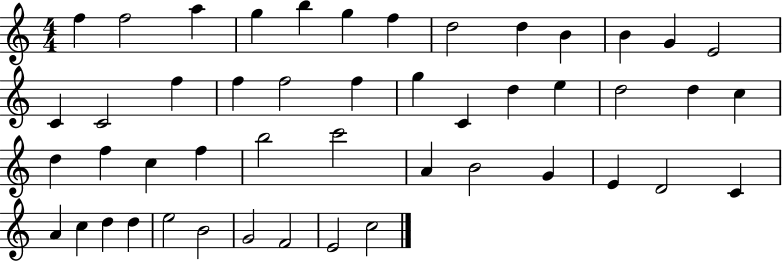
{
  \clef treble
  \numericTimeSignature
  \time 4/4
  \key c \major
  f''4 f''2 a''4 | g''4 b''4 g''4 f''4 | d''2 d''4 b'4 | b'4 g'4 e'2 | \break c'4 c'2 f''4 | f''4 f''2 f''4 | g''4 c'4 d''4 e''4 | d''2 d''4 c''4 | \break d''4 f''4 c''4 f''4 | b''2 c'''2 | a'4 b'2 g'4 | e'4 d'2 c'4 | \break a'4 c''4 d''4 d''4 | e''2 b'2 | g'2 f'2 | e'2 c''2 | \break \bar "|."
}